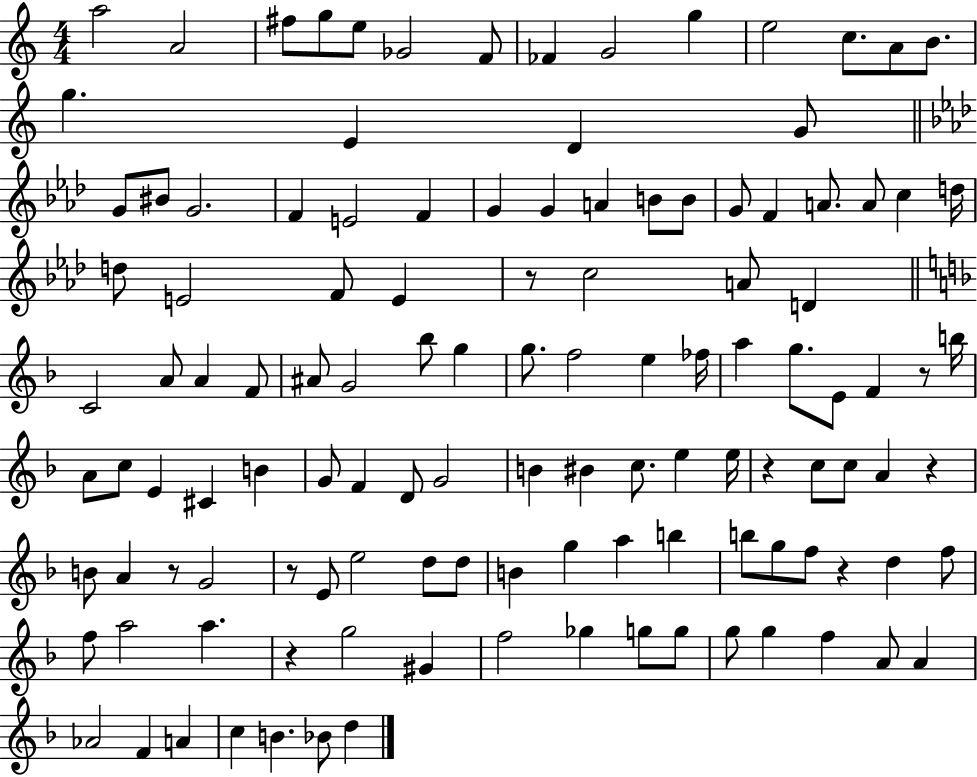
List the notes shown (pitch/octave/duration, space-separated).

A5/h A4/h F#5/e G5/e E5/e Gb4/h F4/e Fb4/q G4/h G5/q E5/h C5/e. A4/e B4/e. G5/q. E4/q D4/q G4/e G4/e B#4/e G4/h. F4/q E4/h F4/q G4/q G4/q A4/q B4/e B4/e G4/e F4/q A4/e. A4/e C5/q D5/s D5/e E4/h F4/e E4/q R/e C5/h A4/e D4/q C4/h A4/e A4/q F4/e A#4/e G4/h Bb5/e G5/q G5/e. F5/h E5/q Fb5/s A5/q G5/e. E4/e F4/q R/e B5/s A4/e C5/e E4/q C#4/q B4/q G4/e F4/q D4/e G4/h B4/q B#4/q C5/e. E5/q E5/s R/q C5/e C5/e A4/q R/q B4/e A4/q R/e G4/h R/e E4/e E5/h D5/e D5/e B4/q G5/q A5/q B5/q B5/e G5/e F5/e R/q D5/q F5/e F5/e A5/h A5/q. R/q G5/h G#4/q F5/h Gb5/q G5/e G5/e G5/e G5/q F5/q A4/e A4/q Ab4/h F4/q A4/q C5/q B4/q. Bb4/e D5/q